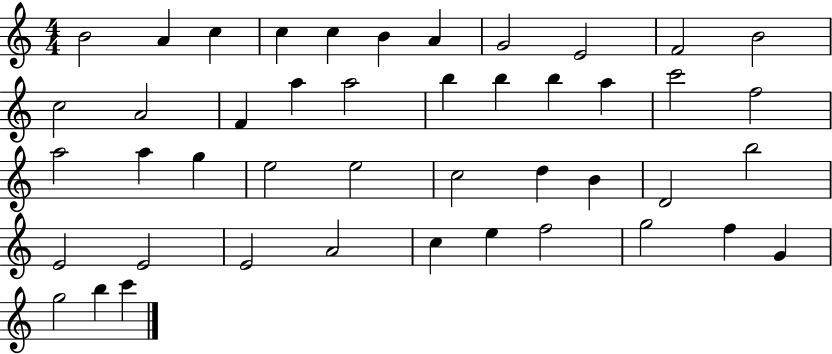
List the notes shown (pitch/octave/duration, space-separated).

B4/h A4/q C5/q C5/q C5/q B4/q A4/q G4/h E4/h F4/h B4/h C5/h A4/h F4/q A5/q A5/h B5/q B5/q B5/q A5/q C6/h F5/h A5/h A5/q G5/q E5/h E5/h C5/h D5/q B4/q D4/h B5/h E4/h E4/h E4/h A4/h C5/q E5/q F5/h G5/h F5/q G4/q G5/h B5/q C6/q